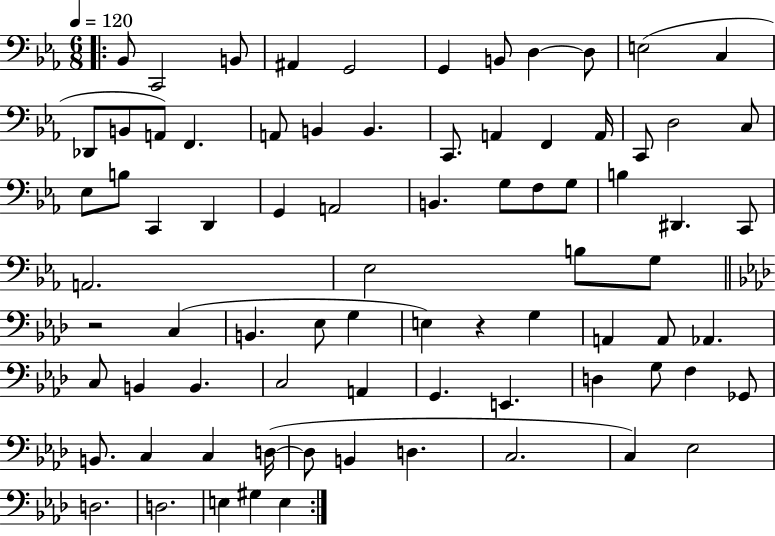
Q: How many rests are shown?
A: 2